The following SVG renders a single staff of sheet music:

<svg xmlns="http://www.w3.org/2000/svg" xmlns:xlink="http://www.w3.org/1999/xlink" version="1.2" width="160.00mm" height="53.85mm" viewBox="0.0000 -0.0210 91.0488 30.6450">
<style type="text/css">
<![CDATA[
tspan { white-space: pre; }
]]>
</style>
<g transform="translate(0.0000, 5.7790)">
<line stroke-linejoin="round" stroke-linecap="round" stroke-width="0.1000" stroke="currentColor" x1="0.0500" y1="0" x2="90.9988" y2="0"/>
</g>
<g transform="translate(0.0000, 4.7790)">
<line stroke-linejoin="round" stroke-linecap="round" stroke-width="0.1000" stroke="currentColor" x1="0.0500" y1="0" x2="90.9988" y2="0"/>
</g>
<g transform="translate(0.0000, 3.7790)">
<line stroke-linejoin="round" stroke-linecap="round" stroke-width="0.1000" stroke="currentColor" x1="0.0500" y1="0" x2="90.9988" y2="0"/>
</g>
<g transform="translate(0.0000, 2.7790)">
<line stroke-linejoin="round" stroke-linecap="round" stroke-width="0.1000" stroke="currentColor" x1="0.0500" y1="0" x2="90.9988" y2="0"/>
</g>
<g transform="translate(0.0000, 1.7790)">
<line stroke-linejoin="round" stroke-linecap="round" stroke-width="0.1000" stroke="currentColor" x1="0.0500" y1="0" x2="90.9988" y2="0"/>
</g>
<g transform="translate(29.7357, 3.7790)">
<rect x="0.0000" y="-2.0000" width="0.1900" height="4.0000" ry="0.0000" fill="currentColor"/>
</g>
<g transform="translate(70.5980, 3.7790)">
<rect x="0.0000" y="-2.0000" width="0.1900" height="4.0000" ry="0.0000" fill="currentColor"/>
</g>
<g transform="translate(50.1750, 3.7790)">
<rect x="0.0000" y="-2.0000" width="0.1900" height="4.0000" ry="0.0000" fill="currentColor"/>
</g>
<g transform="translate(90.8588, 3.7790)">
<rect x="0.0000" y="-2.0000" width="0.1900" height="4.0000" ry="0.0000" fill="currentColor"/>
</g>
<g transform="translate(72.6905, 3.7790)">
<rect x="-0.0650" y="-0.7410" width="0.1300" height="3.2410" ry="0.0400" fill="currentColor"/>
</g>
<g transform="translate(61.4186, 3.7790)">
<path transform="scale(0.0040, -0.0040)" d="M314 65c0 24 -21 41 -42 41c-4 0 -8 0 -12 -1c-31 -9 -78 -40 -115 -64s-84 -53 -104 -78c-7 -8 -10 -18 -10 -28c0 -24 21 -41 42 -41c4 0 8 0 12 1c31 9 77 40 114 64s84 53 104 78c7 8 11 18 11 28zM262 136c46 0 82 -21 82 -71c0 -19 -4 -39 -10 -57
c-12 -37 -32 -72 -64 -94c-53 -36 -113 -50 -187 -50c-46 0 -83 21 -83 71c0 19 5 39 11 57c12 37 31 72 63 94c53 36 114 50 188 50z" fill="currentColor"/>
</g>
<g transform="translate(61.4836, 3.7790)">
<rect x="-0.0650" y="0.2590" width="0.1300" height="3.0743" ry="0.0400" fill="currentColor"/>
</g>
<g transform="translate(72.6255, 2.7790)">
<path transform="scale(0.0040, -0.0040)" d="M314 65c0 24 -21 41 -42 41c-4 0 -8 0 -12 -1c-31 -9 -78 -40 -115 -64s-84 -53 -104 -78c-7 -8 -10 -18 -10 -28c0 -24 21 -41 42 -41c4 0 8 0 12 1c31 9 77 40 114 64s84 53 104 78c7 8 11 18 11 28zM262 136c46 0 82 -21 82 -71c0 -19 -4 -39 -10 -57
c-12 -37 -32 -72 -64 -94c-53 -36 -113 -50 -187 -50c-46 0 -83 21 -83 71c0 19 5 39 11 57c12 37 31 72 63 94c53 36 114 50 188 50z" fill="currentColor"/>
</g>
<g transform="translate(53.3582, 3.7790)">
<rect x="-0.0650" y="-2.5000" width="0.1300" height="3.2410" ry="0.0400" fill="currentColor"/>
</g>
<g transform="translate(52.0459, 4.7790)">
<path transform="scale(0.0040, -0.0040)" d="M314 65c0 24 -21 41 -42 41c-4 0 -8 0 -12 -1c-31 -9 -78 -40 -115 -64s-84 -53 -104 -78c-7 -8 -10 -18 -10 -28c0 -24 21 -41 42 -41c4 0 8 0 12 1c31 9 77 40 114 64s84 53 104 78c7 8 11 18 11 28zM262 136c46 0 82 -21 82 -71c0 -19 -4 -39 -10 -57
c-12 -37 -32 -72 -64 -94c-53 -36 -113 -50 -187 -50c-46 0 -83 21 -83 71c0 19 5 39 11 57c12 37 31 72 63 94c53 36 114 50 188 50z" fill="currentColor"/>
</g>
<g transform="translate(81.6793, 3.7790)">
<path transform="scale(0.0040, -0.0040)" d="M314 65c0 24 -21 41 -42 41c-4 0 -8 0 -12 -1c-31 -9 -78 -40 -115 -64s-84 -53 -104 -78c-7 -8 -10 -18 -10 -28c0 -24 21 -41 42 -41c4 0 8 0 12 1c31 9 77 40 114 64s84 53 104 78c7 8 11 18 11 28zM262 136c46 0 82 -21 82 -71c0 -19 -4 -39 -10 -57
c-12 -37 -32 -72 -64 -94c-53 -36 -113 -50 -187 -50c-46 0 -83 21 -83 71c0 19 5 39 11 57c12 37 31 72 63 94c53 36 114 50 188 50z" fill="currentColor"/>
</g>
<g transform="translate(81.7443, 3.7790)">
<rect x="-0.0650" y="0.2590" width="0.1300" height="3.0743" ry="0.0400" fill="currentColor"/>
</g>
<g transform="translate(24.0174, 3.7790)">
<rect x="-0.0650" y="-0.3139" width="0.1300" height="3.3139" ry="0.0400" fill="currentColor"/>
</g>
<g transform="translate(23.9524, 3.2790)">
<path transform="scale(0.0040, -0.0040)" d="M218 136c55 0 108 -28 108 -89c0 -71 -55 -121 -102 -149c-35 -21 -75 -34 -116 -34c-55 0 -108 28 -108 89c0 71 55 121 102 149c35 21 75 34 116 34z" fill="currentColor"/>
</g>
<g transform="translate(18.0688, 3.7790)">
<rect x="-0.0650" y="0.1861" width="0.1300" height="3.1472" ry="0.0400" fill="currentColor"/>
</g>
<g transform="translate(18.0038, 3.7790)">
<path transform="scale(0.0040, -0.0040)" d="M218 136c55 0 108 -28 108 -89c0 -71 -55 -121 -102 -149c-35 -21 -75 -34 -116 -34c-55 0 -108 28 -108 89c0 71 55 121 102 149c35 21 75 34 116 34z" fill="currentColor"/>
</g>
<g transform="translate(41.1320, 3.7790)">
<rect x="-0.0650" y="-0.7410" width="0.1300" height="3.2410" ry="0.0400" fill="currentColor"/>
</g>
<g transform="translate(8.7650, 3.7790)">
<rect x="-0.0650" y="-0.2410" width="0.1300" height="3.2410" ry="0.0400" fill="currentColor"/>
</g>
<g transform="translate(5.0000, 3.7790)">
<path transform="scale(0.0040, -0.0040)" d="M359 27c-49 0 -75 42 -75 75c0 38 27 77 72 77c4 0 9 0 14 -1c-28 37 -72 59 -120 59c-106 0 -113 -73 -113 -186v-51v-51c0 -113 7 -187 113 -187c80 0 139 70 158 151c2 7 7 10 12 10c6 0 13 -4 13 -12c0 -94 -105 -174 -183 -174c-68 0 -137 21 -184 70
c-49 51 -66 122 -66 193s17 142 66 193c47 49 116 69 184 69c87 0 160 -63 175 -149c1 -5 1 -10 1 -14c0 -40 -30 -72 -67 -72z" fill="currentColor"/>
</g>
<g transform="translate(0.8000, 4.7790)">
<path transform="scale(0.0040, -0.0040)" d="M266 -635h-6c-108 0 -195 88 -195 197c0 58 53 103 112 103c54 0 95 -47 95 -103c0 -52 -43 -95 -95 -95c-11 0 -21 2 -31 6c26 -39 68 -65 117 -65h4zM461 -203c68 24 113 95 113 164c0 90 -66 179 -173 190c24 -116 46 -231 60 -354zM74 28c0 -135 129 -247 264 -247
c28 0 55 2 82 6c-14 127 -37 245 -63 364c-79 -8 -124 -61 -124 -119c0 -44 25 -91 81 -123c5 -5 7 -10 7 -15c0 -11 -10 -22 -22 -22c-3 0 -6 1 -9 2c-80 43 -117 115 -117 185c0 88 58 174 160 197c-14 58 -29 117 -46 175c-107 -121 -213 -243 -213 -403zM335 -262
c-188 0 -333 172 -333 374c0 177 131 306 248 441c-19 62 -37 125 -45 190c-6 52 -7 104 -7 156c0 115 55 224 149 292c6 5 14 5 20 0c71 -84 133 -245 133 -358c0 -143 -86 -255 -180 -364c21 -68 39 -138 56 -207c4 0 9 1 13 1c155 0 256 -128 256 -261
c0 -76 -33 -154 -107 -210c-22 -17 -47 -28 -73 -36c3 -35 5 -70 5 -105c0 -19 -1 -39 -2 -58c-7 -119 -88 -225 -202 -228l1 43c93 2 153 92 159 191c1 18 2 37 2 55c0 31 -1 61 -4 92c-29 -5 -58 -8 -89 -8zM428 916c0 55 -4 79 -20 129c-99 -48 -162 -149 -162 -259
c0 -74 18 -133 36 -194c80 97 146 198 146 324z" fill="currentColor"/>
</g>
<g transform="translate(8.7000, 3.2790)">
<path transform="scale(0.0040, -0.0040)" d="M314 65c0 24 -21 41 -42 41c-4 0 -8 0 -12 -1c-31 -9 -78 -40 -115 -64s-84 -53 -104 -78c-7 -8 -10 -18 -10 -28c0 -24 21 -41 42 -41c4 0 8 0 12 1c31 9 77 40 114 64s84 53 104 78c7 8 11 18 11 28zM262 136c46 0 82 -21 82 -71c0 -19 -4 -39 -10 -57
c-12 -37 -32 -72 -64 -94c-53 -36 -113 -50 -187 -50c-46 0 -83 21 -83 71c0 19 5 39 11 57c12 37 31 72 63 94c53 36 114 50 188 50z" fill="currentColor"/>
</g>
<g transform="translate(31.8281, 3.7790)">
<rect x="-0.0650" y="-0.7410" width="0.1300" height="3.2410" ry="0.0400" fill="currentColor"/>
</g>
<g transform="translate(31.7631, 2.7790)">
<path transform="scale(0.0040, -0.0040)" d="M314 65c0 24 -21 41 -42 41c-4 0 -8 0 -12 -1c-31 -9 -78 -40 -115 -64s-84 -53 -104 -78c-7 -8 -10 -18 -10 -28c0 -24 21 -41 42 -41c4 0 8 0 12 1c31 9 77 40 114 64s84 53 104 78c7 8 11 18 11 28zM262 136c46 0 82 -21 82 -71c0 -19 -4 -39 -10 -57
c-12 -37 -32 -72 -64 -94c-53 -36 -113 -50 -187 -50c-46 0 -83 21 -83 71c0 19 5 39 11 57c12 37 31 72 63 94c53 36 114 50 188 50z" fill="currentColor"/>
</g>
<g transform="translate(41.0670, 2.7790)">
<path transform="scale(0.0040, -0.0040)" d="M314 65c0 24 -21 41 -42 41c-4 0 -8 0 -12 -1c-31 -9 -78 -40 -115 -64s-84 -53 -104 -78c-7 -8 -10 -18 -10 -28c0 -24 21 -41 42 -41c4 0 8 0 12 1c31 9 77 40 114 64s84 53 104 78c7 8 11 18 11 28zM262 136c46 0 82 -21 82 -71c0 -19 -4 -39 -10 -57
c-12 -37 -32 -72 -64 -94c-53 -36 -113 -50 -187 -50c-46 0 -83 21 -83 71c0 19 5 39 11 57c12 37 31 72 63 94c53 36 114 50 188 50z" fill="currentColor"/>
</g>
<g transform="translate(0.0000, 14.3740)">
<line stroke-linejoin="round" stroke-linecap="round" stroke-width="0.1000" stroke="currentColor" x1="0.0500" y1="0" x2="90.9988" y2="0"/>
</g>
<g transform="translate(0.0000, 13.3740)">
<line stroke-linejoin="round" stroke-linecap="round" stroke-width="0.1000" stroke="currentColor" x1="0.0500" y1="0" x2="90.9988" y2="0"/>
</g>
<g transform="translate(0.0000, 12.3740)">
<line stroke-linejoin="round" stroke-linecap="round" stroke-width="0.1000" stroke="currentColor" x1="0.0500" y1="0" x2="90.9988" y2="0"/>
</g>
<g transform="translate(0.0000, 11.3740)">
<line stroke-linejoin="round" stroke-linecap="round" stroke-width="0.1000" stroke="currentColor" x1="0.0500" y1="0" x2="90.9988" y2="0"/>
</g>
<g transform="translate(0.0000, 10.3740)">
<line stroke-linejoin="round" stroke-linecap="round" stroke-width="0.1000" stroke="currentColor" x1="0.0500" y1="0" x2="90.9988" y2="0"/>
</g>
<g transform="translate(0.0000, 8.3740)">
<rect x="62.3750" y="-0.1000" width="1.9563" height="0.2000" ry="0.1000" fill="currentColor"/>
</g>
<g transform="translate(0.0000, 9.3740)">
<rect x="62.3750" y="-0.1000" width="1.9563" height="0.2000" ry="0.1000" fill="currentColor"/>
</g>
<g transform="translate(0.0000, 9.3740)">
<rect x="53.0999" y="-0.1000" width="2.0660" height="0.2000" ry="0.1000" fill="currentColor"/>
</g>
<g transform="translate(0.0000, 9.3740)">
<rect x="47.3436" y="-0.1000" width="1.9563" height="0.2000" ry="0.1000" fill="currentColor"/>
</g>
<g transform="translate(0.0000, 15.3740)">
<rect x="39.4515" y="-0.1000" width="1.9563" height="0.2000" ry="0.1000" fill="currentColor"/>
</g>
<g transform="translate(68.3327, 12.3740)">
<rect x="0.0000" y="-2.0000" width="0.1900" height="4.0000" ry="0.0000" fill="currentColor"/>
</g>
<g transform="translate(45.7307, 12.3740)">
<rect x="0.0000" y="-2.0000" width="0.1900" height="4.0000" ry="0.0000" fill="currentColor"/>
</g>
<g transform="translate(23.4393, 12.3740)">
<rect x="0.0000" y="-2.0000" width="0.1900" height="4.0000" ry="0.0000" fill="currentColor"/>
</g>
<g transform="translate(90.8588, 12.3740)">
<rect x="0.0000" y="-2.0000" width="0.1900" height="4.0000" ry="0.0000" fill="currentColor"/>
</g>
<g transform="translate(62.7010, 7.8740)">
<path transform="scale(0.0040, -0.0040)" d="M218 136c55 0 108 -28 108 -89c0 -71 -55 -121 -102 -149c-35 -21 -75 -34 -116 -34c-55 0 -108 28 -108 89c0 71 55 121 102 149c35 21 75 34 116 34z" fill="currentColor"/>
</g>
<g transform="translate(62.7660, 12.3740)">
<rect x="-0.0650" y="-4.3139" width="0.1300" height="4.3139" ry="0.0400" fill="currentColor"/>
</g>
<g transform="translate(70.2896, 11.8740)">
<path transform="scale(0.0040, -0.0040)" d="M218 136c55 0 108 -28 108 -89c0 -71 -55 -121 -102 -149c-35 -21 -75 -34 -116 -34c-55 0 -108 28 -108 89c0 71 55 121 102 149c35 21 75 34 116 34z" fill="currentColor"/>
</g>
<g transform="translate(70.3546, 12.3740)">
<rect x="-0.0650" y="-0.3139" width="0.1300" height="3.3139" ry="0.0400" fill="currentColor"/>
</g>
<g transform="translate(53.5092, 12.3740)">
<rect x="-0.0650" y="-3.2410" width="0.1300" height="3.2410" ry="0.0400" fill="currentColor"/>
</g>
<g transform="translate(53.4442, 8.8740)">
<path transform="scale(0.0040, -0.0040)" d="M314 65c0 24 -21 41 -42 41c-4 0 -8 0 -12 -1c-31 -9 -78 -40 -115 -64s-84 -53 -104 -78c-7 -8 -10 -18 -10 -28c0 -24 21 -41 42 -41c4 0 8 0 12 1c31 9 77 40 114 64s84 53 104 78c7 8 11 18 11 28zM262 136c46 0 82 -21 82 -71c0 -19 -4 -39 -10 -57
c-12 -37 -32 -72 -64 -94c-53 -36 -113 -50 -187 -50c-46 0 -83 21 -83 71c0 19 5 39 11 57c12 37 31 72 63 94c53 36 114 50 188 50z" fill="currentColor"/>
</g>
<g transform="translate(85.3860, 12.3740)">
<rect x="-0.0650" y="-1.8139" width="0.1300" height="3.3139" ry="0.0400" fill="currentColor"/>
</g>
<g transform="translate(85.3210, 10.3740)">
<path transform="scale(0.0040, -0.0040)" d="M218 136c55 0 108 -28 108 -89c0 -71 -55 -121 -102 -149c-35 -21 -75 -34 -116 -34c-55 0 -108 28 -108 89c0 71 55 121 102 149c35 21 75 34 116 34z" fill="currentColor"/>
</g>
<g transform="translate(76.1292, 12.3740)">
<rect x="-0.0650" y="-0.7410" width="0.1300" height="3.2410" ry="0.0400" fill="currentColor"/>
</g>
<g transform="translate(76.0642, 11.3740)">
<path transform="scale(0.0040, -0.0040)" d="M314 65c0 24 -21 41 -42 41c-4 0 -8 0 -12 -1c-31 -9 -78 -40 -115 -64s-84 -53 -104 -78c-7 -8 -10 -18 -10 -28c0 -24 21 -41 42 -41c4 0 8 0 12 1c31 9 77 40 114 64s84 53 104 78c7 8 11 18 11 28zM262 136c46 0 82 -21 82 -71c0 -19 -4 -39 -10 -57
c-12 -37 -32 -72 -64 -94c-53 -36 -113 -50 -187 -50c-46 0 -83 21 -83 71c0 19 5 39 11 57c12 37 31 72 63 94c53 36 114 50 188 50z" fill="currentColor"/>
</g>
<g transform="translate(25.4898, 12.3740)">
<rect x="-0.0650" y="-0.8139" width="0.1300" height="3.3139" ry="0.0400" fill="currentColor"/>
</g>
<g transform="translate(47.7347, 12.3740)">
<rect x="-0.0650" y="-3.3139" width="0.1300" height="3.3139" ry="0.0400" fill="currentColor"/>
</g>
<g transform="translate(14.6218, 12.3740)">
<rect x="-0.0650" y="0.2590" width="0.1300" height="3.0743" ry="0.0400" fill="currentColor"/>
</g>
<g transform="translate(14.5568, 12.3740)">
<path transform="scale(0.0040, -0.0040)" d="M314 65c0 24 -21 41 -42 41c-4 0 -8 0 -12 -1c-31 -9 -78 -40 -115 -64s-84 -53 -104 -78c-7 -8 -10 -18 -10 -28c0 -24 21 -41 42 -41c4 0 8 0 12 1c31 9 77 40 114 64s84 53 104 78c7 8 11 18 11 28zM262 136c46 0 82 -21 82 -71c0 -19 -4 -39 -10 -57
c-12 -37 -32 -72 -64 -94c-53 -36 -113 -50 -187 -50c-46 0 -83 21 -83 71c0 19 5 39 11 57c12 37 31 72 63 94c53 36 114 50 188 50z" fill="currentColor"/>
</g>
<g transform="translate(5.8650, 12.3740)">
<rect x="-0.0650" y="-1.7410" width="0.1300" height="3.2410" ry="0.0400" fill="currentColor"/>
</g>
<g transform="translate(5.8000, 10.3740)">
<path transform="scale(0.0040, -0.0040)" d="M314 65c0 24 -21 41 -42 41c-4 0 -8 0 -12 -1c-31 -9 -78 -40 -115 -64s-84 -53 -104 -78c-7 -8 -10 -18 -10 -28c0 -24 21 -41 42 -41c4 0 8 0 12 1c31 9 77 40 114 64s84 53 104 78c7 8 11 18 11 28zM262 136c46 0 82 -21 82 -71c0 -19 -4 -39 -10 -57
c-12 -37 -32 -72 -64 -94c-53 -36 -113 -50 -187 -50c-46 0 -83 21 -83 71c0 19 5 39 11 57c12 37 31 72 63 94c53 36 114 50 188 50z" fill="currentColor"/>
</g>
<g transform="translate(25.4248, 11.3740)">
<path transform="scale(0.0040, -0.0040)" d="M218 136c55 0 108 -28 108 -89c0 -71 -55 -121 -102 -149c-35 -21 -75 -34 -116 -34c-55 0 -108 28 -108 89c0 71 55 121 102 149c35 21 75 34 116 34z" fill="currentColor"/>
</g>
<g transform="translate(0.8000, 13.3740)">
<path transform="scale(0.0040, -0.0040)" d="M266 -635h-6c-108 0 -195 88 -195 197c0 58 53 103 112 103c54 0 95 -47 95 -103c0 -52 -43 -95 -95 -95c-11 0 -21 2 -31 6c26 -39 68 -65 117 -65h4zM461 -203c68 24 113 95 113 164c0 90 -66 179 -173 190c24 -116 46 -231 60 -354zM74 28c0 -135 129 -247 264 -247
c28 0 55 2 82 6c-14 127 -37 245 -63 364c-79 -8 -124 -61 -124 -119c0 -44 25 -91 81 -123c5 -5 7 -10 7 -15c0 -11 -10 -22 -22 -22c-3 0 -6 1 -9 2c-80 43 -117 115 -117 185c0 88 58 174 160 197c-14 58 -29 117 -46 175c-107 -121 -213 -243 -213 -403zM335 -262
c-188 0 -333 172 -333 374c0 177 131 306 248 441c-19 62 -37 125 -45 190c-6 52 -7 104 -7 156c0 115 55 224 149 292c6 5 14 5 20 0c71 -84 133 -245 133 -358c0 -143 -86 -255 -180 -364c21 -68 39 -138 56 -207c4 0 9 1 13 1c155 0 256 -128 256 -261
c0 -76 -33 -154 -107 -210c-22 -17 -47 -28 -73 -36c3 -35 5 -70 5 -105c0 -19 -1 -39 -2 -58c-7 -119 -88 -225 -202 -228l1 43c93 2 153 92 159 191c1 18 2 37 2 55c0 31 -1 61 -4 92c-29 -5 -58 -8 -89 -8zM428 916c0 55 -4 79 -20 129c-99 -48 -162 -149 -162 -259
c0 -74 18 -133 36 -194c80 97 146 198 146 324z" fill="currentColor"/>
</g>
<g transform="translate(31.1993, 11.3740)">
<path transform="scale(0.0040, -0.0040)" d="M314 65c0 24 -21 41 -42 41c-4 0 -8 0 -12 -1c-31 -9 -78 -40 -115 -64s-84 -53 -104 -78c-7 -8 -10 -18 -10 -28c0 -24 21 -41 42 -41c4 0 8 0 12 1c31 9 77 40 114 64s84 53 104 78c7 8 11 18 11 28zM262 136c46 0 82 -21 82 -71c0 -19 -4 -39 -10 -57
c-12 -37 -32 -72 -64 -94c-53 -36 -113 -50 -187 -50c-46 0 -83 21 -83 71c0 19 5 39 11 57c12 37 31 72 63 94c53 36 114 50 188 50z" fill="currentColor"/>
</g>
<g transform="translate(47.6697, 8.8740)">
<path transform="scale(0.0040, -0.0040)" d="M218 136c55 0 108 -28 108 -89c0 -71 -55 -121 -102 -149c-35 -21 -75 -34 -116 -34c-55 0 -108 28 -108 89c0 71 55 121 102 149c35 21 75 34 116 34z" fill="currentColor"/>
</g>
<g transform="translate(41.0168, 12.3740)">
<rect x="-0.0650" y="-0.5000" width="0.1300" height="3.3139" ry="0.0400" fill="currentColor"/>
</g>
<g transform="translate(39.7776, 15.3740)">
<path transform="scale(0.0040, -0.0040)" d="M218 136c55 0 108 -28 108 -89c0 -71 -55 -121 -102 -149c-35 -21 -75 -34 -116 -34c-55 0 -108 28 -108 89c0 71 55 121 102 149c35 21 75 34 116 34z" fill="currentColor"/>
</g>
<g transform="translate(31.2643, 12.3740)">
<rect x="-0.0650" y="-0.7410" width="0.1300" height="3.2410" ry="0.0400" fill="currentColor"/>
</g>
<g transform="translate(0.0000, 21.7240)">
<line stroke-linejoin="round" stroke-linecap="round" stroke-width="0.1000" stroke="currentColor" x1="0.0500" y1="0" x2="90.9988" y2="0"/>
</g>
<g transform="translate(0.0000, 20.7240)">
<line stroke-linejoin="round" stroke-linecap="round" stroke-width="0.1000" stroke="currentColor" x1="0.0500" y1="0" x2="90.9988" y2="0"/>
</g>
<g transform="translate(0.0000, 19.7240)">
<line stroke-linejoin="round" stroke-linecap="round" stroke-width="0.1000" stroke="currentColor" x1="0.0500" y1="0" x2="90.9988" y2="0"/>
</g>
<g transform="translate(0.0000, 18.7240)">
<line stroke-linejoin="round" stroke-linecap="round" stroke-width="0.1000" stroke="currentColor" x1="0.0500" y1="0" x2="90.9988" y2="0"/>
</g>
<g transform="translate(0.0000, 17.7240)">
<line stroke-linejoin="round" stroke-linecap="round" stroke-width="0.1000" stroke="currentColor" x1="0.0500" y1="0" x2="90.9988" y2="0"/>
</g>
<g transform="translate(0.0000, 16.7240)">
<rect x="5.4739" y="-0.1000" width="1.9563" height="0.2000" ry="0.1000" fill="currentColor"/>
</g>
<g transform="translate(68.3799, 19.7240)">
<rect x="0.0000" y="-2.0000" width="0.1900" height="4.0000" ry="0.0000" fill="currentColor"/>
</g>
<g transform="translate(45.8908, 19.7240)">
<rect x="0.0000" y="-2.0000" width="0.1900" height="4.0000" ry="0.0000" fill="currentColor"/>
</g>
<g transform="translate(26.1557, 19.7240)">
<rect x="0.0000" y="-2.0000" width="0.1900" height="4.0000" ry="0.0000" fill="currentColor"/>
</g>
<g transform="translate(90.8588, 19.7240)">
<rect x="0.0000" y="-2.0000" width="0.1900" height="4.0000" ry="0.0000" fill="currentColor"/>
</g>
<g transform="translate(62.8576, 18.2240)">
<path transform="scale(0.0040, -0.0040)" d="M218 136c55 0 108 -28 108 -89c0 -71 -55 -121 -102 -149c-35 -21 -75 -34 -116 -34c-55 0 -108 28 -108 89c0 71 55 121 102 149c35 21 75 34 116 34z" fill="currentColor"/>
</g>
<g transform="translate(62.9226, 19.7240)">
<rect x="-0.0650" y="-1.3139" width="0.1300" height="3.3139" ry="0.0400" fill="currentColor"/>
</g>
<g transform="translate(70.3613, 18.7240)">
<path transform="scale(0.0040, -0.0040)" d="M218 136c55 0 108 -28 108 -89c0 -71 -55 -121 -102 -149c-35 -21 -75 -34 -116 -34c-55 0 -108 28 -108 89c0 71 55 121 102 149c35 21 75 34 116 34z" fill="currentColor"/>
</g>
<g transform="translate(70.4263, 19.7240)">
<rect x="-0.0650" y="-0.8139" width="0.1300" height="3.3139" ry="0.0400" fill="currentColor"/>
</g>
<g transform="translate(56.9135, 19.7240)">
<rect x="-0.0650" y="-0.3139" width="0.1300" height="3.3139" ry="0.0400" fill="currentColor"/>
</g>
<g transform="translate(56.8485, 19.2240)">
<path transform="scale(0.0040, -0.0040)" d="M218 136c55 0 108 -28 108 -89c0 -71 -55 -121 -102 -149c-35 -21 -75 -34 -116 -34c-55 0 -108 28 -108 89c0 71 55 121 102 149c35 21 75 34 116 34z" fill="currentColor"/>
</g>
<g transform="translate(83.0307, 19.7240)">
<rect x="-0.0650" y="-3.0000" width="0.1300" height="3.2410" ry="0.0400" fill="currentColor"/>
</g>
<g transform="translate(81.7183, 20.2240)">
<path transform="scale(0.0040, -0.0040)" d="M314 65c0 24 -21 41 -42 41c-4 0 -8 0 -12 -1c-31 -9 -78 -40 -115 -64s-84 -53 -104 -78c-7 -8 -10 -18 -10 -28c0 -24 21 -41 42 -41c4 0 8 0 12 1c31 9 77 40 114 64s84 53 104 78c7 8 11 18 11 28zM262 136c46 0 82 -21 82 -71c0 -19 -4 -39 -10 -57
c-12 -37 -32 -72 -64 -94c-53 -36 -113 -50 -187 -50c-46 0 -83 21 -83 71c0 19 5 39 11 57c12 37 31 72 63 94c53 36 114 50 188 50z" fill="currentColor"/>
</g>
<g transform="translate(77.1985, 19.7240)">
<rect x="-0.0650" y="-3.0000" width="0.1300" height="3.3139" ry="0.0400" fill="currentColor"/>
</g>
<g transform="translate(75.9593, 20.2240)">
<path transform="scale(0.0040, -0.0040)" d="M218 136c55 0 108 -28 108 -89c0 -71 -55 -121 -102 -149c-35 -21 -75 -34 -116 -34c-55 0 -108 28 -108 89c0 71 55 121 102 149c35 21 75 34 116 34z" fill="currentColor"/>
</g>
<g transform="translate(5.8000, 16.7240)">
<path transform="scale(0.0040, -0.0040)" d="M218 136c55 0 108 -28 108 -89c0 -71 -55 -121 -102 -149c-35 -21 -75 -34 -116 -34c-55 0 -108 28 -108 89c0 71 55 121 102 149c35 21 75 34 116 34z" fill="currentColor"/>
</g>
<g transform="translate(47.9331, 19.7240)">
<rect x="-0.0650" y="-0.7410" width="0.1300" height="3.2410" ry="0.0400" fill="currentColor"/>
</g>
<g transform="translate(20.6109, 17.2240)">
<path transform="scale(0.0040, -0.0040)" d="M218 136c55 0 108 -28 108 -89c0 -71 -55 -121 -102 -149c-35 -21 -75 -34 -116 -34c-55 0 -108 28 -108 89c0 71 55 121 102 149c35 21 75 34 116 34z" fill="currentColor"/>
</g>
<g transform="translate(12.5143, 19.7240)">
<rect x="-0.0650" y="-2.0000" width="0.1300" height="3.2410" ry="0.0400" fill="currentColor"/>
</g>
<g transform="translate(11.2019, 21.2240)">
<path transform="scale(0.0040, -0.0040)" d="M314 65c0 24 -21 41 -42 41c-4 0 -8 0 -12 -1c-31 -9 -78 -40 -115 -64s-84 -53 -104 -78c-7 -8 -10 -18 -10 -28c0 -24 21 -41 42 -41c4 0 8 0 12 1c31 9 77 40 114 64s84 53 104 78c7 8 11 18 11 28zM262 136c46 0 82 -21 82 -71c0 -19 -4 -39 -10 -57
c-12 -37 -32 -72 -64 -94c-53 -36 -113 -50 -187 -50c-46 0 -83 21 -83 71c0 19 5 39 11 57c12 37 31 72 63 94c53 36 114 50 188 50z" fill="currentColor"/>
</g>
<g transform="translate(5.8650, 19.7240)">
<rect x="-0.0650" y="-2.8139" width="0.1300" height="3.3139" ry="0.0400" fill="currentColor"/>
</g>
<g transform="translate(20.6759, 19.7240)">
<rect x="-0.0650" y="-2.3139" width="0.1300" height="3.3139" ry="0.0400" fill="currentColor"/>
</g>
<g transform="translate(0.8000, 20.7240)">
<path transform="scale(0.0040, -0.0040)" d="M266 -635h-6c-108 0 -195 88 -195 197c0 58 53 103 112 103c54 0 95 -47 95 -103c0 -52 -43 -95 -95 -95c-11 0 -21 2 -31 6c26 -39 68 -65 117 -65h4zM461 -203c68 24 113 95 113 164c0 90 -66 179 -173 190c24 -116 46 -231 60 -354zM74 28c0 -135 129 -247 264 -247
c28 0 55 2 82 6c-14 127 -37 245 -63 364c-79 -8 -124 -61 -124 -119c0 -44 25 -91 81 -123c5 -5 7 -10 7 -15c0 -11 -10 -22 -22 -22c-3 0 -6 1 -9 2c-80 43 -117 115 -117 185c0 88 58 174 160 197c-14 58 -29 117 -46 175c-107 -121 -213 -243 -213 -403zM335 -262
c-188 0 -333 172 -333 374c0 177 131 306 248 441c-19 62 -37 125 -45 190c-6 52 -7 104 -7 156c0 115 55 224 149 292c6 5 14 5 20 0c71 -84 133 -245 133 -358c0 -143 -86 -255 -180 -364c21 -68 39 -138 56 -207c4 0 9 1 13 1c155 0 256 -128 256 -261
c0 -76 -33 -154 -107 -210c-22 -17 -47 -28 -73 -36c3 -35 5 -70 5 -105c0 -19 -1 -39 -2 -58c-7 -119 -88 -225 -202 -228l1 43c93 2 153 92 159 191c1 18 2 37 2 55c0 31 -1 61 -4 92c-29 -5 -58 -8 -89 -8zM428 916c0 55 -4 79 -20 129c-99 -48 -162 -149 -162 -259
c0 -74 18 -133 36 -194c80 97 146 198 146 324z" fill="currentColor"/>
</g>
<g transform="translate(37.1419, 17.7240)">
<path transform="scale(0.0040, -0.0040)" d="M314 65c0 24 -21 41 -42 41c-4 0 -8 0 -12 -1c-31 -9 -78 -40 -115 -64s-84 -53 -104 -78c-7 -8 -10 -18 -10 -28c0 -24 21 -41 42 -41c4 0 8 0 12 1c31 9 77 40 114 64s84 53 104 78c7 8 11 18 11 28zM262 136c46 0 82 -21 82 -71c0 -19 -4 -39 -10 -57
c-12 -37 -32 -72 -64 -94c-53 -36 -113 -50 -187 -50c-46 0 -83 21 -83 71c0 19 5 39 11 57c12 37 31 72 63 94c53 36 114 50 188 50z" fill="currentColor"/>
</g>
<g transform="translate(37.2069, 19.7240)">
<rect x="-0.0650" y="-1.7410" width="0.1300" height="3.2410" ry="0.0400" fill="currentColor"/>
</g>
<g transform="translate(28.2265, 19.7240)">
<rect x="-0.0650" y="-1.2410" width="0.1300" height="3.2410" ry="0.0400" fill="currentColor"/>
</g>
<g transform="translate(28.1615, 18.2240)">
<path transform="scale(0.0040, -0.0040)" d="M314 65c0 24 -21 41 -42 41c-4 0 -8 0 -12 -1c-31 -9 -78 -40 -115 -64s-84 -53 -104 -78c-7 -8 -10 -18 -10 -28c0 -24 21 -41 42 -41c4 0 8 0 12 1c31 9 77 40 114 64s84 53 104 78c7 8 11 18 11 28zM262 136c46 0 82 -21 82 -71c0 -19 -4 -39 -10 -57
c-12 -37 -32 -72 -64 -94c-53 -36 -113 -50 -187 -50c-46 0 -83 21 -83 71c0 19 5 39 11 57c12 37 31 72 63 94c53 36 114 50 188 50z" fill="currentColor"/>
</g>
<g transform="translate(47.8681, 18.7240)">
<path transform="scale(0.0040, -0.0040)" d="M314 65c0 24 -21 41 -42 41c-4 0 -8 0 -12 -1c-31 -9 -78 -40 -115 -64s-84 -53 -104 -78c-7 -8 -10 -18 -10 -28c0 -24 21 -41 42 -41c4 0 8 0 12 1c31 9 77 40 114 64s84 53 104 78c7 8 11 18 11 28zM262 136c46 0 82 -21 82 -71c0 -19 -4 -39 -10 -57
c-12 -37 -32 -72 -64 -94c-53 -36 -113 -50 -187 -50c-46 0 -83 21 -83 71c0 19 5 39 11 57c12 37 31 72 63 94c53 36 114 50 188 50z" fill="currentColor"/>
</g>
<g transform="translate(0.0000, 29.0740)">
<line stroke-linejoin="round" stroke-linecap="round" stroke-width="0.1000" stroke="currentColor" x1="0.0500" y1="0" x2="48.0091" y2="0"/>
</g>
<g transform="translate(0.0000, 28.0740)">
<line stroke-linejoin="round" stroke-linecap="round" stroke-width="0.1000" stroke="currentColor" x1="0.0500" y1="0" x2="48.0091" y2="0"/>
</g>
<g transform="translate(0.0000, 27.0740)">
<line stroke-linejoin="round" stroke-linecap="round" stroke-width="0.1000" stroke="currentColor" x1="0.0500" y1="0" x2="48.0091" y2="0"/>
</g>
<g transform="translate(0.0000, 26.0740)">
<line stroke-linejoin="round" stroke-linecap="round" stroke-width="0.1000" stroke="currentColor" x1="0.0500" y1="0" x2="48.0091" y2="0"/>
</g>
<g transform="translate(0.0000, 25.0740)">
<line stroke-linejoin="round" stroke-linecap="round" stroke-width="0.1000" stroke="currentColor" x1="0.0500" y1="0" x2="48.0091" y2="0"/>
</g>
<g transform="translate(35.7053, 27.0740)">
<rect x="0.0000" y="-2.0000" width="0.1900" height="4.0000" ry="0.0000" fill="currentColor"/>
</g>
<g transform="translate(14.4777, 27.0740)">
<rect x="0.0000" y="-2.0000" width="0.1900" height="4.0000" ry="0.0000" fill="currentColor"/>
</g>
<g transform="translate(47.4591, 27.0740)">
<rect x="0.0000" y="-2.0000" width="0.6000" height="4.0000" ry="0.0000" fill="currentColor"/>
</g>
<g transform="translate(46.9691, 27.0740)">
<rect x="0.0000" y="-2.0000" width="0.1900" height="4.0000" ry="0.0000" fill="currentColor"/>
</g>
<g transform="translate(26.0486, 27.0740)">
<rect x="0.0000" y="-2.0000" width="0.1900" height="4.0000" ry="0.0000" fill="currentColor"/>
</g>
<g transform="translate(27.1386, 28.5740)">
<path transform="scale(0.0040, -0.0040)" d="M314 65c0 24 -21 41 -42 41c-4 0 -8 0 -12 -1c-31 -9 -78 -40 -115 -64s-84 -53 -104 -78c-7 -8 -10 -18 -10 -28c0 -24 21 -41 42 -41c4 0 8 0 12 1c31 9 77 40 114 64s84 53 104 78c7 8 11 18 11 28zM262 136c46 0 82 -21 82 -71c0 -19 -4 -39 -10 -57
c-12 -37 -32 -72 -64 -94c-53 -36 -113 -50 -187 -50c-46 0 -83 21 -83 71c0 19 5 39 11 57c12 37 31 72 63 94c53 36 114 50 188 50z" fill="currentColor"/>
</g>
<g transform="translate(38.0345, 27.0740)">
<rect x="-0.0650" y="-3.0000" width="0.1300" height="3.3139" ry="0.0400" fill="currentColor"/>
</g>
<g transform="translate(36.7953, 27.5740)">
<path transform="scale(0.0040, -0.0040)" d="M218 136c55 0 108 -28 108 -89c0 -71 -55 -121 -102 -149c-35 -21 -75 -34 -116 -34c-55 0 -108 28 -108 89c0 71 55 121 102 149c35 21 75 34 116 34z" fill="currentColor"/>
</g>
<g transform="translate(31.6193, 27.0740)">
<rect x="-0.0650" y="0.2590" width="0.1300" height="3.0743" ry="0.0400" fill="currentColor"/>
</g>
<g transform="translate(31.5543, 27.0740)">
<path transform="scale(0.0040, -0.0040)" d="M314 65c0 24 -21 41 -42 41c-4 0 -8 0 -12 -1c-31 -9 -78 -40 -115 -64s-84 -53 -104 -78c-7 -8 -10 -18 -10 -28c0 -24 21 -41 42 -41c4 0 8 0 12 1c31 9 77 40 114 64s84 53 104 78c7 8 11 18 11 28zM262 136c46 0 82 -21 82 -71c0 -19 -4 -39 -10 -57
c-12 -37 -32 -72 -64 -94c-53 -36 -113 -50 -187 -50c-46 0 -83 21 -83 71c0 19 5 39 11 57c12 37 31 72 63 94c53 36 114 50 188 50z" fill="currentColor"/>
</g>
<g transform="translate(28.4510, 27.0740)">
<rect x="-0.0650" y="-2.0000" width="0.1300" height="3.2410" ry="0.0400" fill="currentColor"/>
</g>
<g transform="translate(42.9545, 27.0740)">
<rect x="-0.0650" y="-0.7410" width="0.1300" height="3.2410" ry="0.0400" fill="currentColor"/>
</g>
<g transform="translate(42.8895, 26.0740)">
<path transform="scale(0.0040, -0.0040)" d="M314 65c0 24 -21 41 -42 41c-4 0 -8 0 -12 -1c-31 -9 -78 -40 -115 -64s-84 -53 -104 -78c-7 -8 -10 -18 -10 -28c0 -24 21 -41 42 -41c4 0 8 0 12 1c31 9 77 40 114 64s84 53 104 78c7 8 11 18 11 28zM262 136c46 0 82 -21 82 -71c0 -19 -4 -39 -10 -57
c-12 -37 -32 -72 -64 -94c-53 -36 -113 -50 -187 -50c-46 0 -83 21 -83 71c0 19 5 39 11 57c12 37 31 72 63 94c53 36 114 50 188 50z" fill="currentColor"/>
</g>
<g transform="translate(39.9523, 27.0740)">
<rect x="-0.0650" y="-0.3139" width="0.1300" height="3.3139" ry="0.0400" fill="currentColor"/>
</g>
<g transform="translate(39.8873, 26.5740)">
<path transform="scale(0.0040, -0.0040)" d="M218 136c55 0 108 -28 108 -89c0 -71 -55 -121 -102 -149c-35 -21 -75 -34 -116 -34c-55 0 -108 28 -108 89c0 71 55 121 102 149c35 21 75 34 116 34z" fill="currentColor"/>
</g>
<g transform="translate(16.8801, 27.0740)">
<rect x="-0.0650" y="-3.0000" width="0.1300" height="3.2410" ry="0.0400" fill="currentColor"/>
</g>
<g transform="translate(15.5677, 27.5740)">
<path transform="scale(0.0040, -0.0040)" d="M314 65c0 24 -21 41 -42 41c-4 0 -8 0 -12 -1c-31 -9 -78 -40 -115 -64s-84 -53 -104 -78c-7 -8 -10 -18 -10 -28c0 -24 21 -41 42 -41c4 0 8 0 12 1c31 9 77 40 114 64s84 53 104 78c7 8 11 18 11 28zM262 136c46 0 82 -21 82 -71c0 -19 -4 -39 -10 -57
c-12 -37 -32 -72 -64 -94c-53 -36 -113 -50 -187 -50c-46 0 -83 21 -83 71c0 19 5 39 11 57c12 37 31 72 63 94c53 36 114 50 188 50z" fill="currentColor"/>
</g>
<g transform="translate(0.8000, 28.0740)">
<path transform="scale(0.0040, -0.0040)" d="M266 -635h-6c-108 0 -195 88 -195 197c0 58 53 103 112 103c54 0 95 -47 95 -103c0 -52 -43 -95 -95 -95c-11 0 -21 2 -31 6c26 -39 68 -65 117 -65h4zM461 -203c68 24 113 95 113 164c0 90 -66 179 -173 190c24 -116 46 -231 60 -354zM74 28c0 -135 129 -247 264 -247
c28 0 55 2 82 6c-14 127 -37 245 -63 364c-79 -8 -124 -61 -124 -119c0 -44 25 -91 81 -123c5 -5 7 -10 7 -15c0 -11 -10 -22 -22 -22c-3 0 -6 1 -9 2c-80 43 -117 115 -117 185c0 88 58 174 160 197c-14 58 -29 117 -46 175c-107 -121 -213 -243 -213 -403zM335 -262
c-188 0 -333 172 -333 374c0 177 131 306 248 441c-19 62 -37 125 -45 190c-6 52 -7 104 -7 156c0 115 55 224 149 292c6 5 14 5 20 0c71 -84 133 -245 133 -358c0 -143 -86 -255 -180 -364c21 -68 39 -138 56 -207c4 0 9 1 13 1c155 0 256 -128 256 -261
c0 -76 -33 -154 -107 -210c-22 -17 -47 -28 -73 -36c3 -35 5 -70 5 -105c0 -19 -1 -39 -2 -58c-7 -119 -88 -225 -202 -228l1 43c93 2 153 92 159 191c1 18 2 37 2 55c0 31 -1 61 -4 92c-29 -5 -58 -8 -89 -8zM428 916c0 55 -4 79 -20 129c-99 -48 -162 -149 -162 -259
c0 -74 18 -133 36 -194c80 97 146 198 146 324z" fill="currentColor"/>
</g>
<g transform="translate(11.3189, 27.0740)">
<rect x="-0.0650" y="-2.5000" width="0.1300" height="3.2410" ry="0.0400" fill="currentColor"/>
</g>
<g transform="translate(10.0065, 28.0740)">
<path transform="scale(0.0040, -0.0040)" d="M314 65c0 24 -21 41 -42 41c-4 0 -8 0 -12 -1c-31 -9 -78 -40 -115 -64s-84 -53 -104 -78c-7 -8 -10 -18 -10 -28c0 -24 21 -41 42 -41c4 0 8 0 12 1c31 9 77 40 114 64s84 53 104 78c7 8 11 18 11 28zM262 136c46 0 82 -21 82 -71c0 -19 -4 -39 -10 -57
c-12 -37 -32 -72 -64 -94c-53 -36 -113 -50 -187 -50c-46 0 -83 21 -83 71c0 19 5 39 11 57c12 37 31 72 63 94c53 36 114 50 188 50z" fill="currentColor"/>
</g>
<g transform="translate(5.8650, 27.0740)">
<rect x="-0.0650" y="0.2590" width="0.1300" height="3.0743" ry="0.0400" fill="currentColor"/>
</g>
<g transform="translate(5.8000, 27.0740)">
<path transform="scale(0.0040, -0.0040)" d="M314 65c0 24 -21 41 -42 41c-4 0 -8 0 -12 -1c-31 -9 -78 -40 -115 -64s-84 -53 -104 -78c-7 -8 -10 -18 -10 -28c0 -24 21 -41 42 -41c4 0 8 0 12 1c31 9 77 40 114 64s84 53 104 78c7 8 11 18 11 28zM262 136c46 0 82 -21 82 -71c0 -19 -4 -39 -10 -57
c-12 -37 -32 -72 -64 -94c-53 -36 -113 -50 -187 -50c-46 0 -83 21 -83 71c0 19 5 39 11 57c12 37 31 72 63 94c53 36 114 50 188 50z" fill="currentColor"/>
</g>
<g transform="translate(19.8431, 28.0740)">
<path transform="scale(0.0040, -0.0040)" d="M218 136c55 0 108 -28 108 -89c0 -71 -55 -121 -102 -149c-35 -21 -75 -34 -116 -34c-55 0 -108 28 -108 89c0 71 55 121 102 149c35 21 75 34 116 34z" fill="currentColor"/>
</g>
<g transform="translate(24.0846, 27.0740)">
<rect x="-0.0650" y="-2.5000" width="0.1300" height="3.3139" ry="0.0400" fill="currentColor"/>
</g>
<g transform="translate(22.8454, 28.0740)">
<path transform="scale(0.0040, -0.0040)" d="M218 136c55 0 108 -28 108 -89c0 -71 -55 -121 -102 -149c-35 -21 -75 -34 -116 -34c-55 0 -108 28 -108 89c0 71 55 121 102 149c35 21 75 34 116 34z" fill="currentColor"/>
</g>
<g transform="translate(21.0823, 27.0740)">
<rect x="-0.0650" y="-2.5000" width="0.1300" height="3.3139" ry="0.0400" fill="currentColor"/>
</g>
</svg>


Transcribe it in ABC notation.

X:1
T:
M:C
L:1/8
K:C
c4 B2 c2 | d4 d4 | G4 B4 | d4 B4 |
f4 B4 | d2 d4 C2 | b2 b4 d'2 | c2 d4 f2 |
a2 F4 g2 | e4 f4 | d4 c2 e2 | d2 A2 A4 |
B4 G4 | A4 G2 G2 | F4 B4 | A2 c2 d4 |]